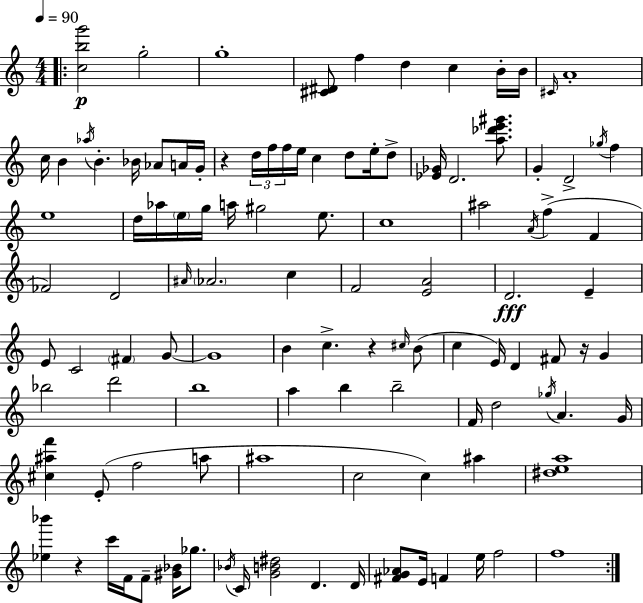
[C5,B5,G6]/h G5/h G5/w [C#4,D#4]/e F5/q D5/q C5/q B4/s B4/s {C#4/s} A4/w C5/s B4/q {Ab5/s} B4/q. Bb4/s Ab4/e A4/s G4/s R/q 3(D5/s F5/s F5/s) E5/s C5/q D5/e E5/s D5/e [Eb4,Gb4]/s D4/h. [A5,Db6,E6,G#6]/e. G4/q D4/h {Gb5/s} F5/q E5/w D5/s Ab5/s E5/s G5/s A5/s G#5/h E5/e. C5/w A#5/h {A4/s} F5/q F4/q Fb4/h D4/h {A#4/s} Ab4/h. C5/q F4/h [E4,A4]/h D4/h. E4/q E4/e C4/h F#4/q G4/e G4/w B4/q C5/q. R/q {C#5/s} B4/e C5/q E4/s D4/q F#4/e R/s G4/q Bb5/h D6/h B5/w A5/q B5/q B5/h F4/s D5/h {Gb5/s} A4/q. G4/s [C#5,A#5,F6]/q E4/e F5/h A5/e A#5/w C5/h C5/q A#5/q [D#5,E5,A5]/w [Eb5,Bb6]/q R/q C6/s F4/s F4/e [G#4,Bb4]/s Gb5/e. {Bb4/s} C4/s [G4,B4,D#5]/h D4/q. D4/s [F#4,G4,Ab4]/e E4/s F4/q E5/s F5/h F5/w